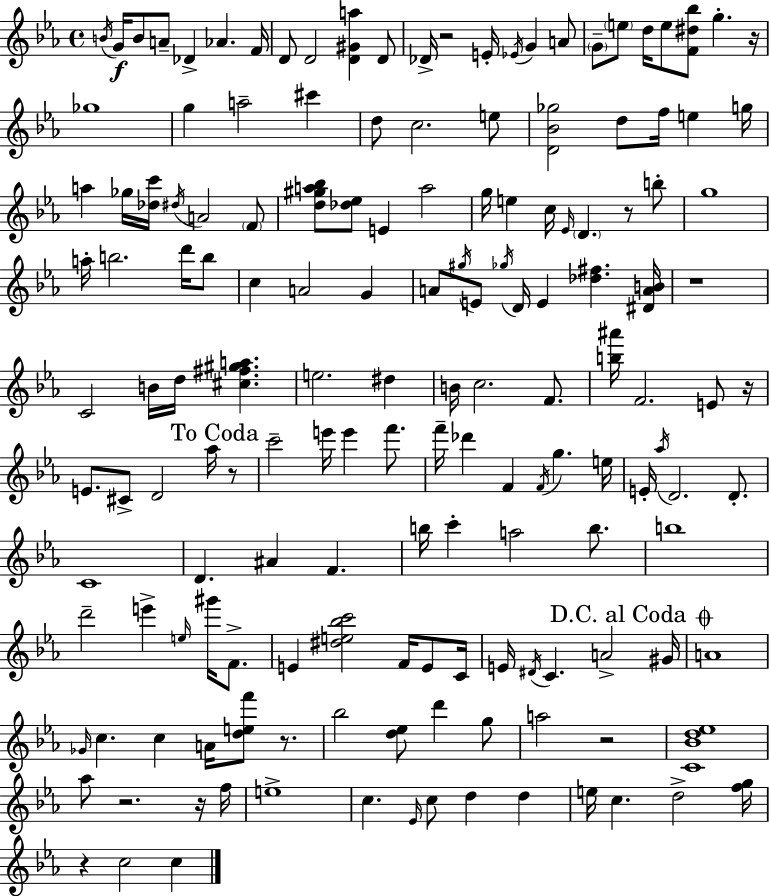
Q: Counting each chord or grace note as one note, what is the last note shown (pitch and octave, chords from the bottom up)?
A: C5